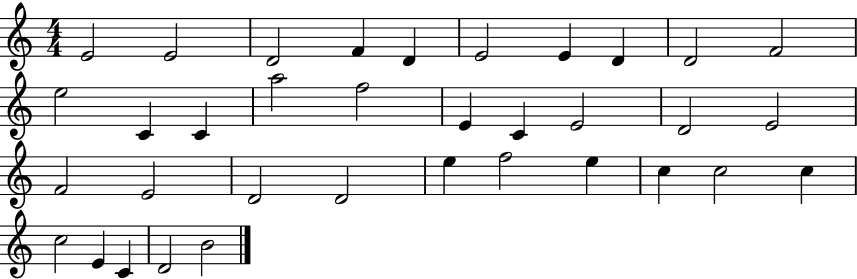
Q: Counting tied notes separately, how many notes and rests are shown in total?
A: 35